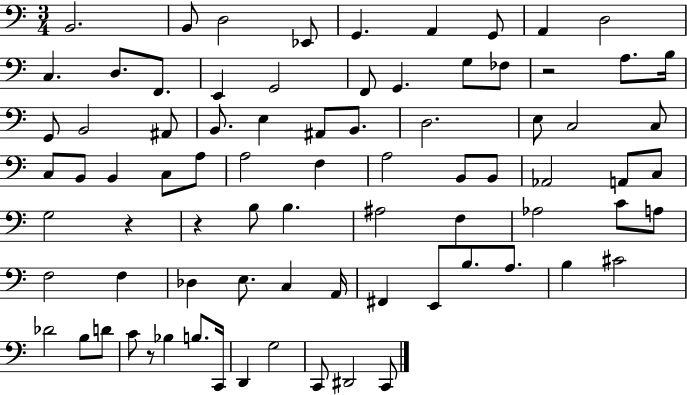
{
  \clef bass
  \numericTimeSignature
  \time 3/4
  \key c \major
  b,2. | b,8 d2 ees,8 | g,4. a,4 g,8 | a,4 d2 | \break c4. d8. f,8. | e,4 g,2 | f,8 g,4. g8 fes8 | r2 a8. b16 | \break g,8 b,2 ais,8 | b,8. e4 ais,8 b,8. | d2. | e8 c2 c8 | \break c8 b,8 b,4 c8 a8 | a2 f4 | a2 b,8 b,8 | aes,2 a,8 c8 | \break g2 r4 | r4 b8 b4. | ais2 f4 | aes2 c'8 a8 | \break f2 f4 | des4 e8. c4 a,16 | fis,4 e,8 b8. a8. | b4 cis'2 | \break des'2 b8 d'8 | c'8 r8 bes4 b8. c,16 | d,4 g2 | c,8 dis,2 c,8 | \break \bar "|."
}